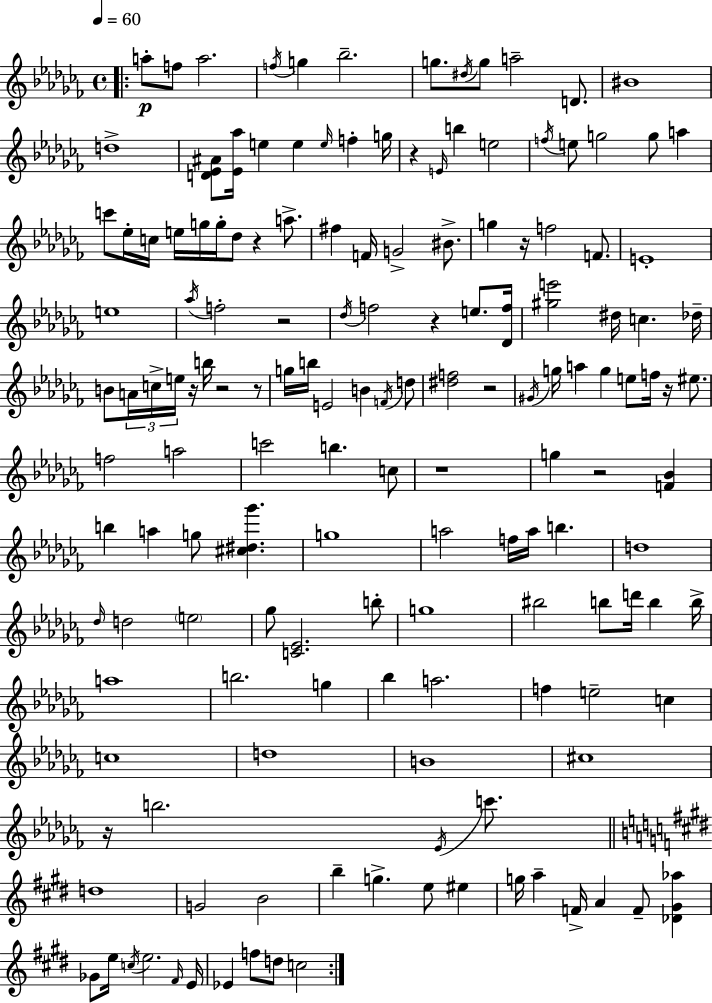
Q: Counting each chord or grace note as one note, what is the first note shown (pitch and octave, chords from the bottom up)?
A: A5